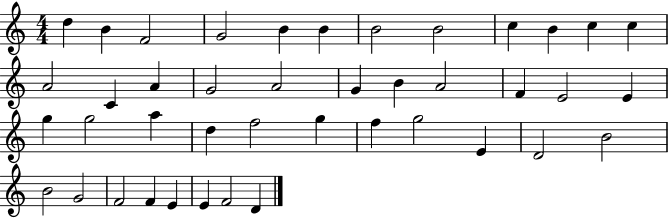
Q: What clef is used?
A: treble